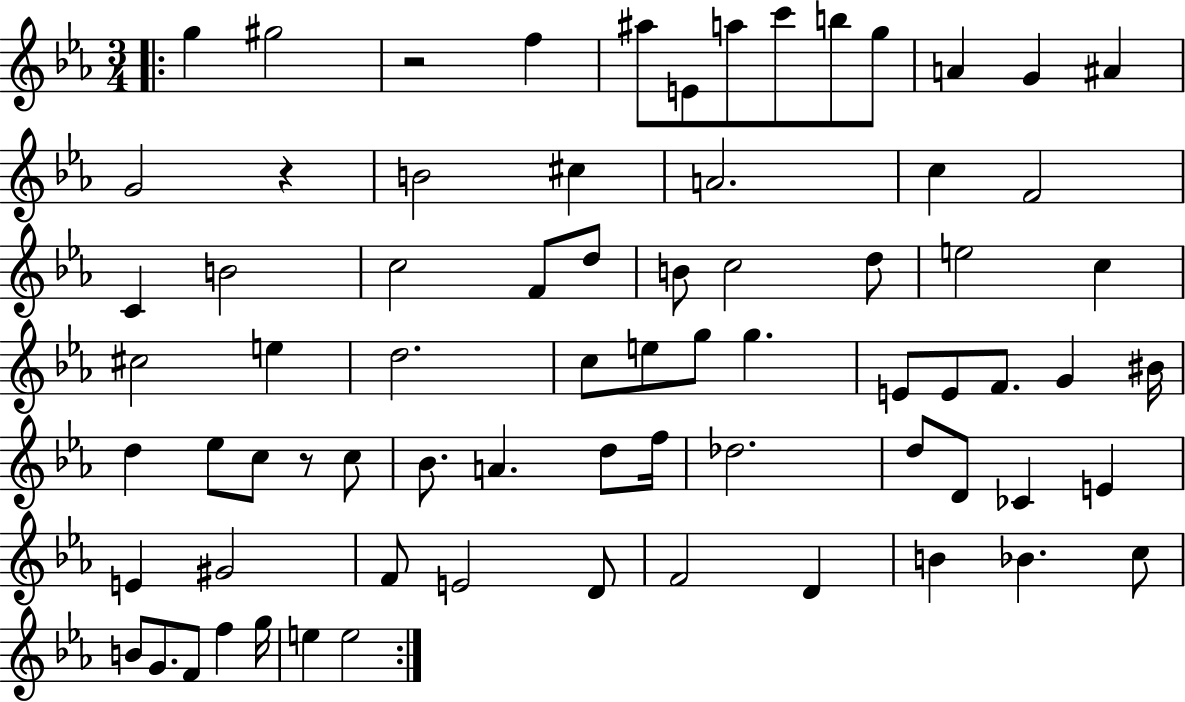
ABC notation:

X:1
T:
M:3/4
L:1/8
K:Eb
|: g2 ^g4 | z4 f2 | ^a =E =a c' =b g | =A2 G2 ^A2 |
G4 z2 | =B4 ^c2 | =A6 | c2 F4 |
C2 =B4 | c4 F d | =B c4 d | =e4 c2 |
^c4 =e2 | d6 | c =e g g3 | =E =E F3/2 G2 ^B/2 |
d2 e c z c | B3/2 =A3 d f/2 | _d6 | d D _C2 =E2 |
=E2 ^G4 | F =E4 D | F4 D2 | =B2 _B3 c |
=B G3/2 F f2 g/2 | =e2 =e4 :|